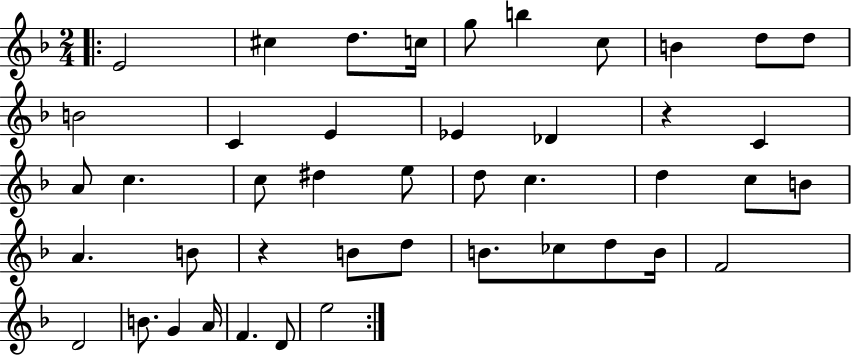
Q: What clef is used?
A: treble